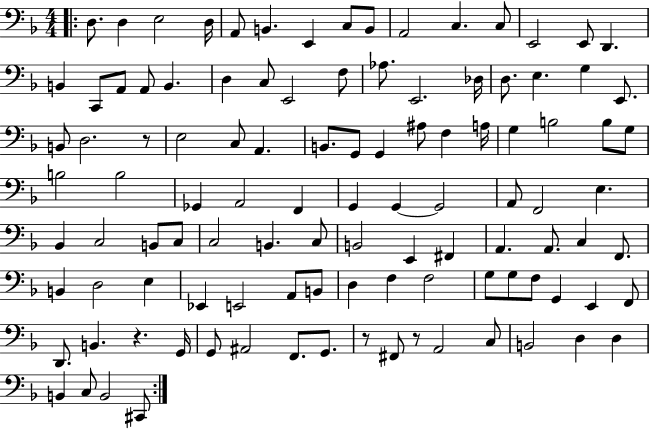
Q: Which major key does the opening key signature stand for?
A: F major